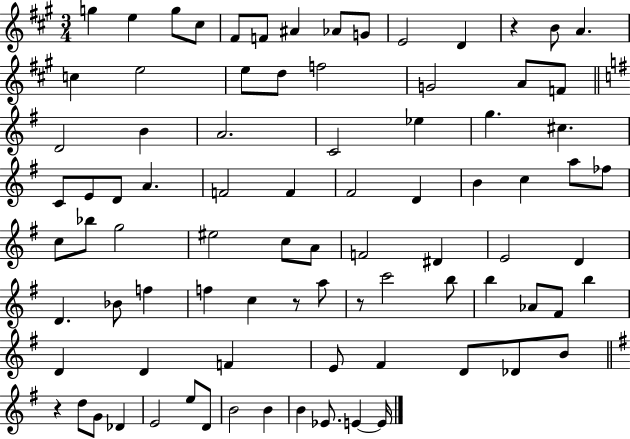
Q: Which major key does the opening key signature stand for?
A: A major